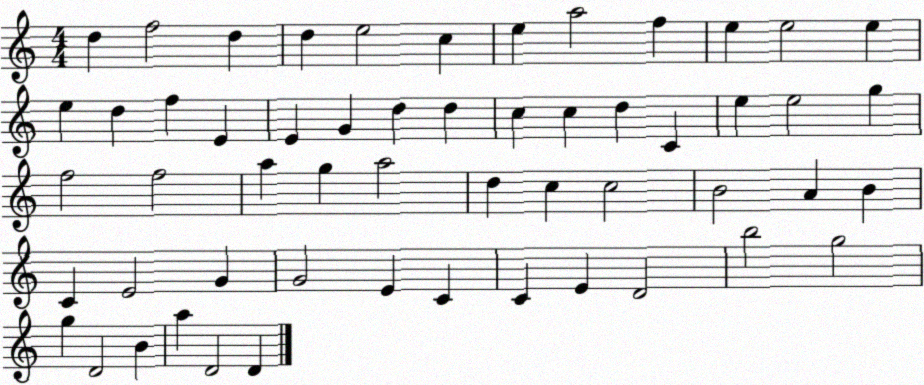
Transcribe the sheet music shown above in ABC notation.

X:1
T:
M:4/4
L:1/8
K:C
d2 f4 d2 | d2 e4 c2 | e2 a4 f2 | e2 e4 e2 |
e2 d2 f2 E2 | E2 G2 d2 d2 | c2 c2 d2 C2 | e2 e4 g2 |
f4 f4 | a2 g2 a4 | d2 c2 c4 | B4 A2 B2 |
C2 E4 G2 | G4 E2 C2 | C2 E2 D4 | b4 g4 |
g2 D4 B2 | a2 D4 D2 |]